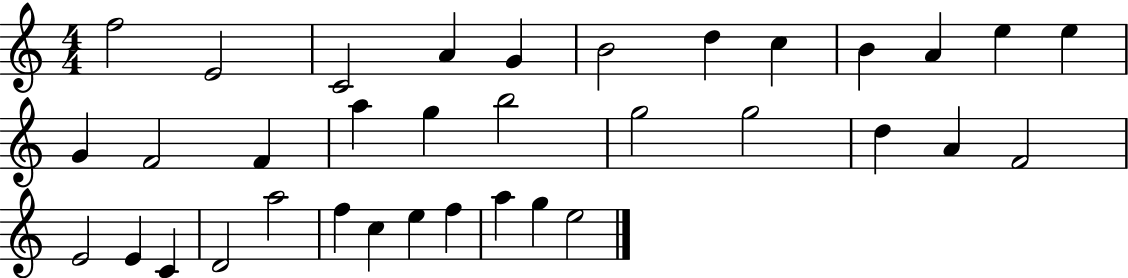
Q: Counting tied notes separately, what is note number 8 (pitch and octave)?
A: C5